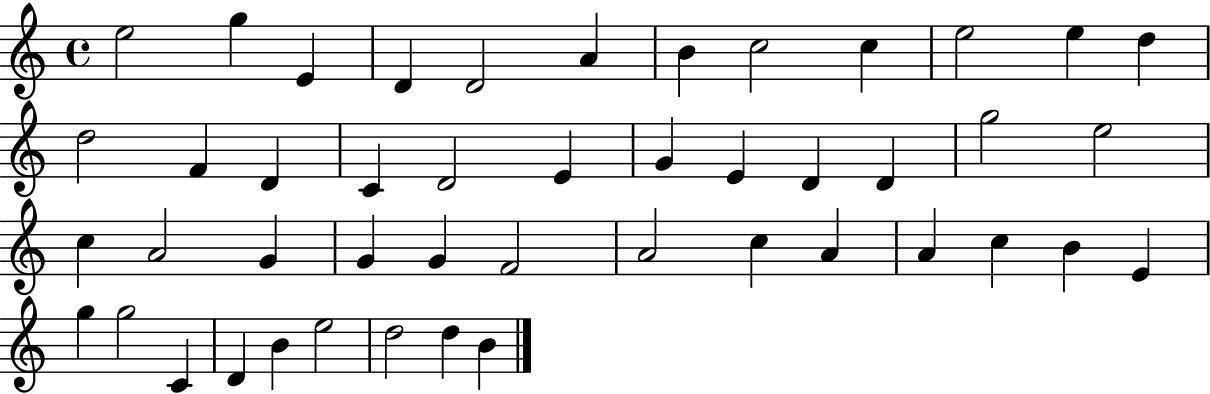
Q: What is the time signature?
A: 4/4